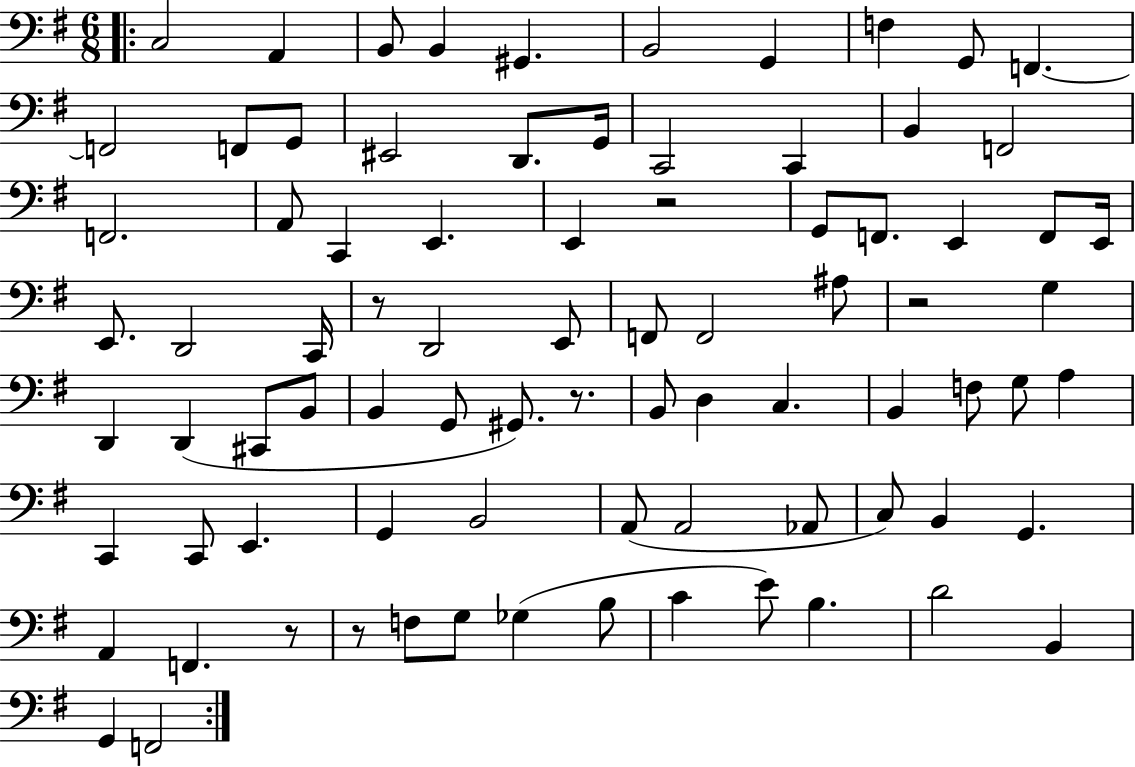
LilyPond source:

{
  \clef bass
  \numericTimeSignature
  \time 6/8
  \key g \major
  \repeat volta 2 { \bar ".|:" c2 a,4 | b,8 b,4 gis,4. | b,2 g,4 | f4 g,8 f,4.~ | \break f,2 f,8 g,8 | eis,2 d,8. g,16 | c,2 c,4 | b,4 f,2 | \break f,2. | a,8 c,4 e,4. | e,4 r2 | g,8 f,8. e,4 f,8 e,16 | \break e,8. d,2 c,16 | r8 d,2 e,8 | f,8 f,2 ais8 | r2 g4 | \break d,4 d,4( cis,8 b,8 | b,4 g,8 gis,8.) r8. | b,8 d4 c4. | b,4 f8 g8 a4 | \break c,4 c,8 e,4. | g,4 b,2 | a,8( a,2 aes,8 | c8) b,4 g,4. | \break a,4 f,4. r8 | r8 f8 g8 ges4( b8 | c'4 e'8) b4. | d'2 b,4 | \break g,4 f,2 | }
}